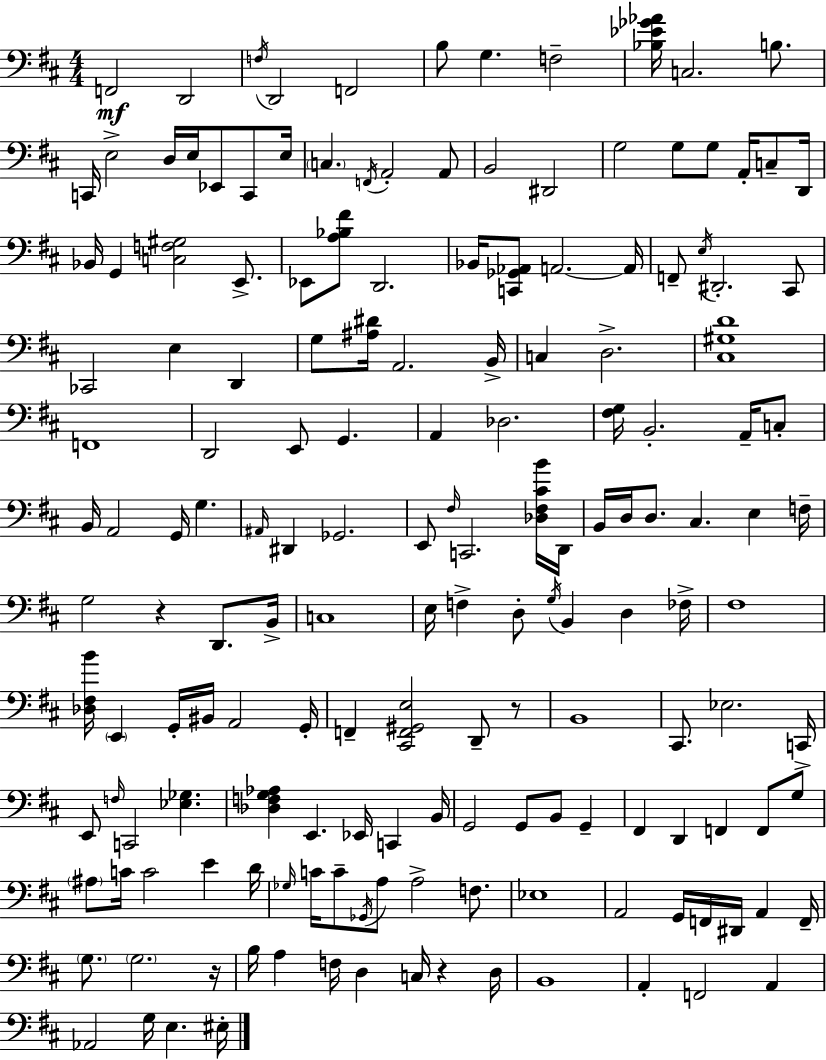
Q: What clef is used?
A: bass